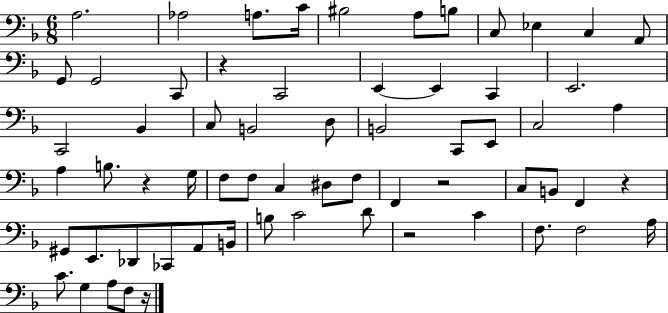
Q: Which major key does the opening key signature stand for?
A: F major